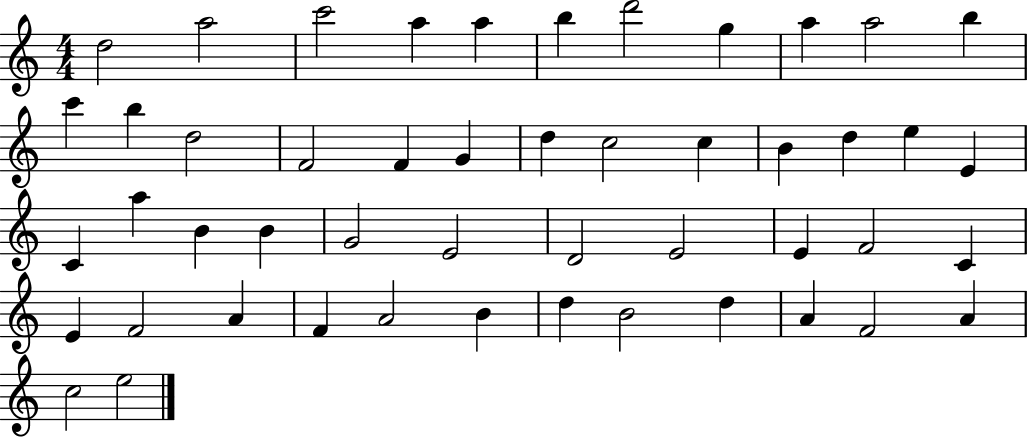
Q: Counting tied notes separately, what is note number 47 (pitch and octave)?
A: A4